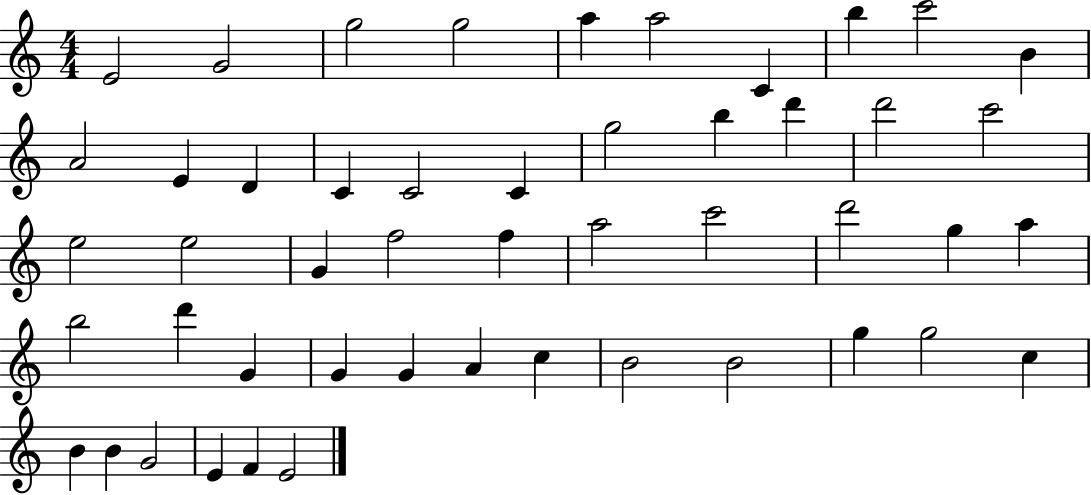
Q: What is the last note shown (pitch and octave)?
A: E4